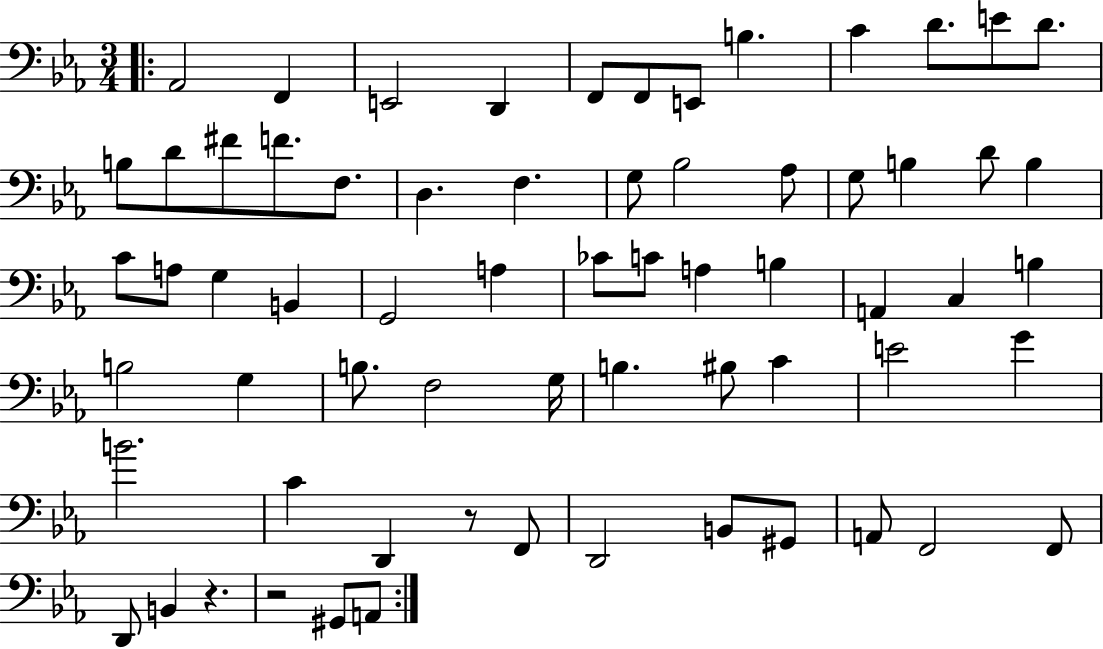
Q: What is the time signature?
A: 3/4